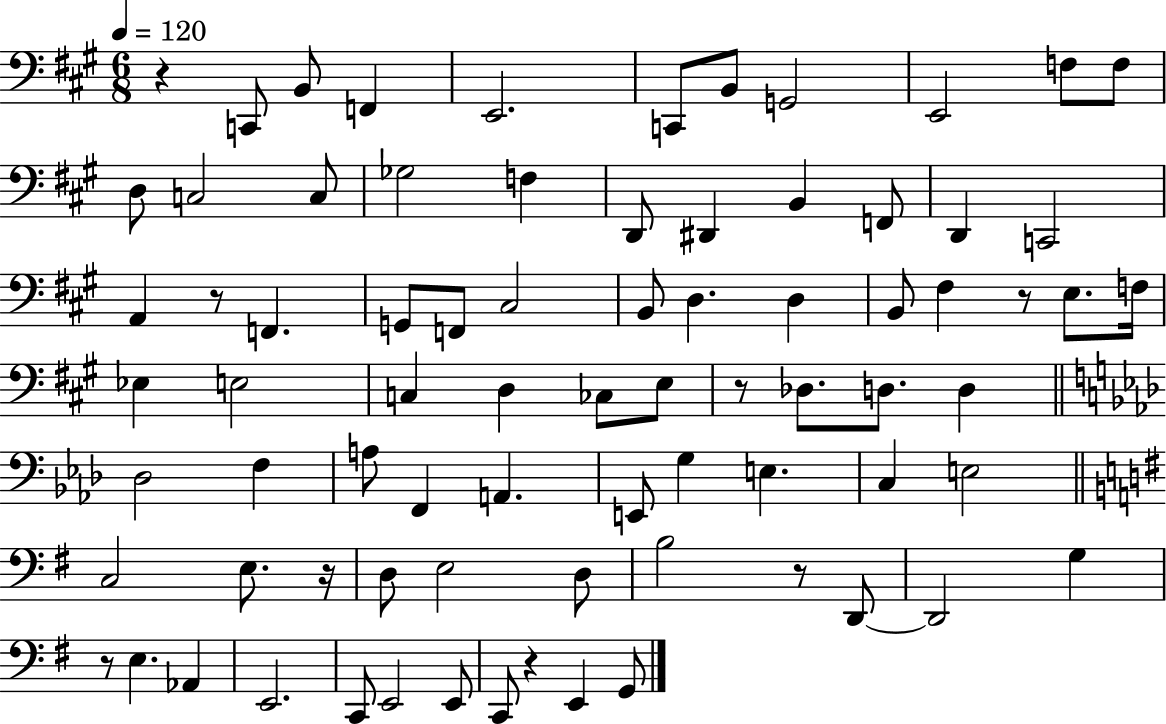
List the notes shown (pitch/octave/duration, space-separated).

R/q C2/e B2/e F2/q E2/h. C2/e B2/e G2/h E2/h F3/e F3/e D3/e C3/h C3/e Gb3/h F3/q D2/e D#2/q B2/q F2/e D2/q C2/h A2/q R/e F2/q. G2/e F2/e C#3/h B2/e D3/q. D3/q B2/e F#3/q R/e E3/e. F3/s Eb3/q E3/h C3/q D3/q Cb3/e E3/e R/e Db3/e. D3/e. D3/q Db3/h F3/q A3/e F2/q A2/q. E2/e G3/q E3/q. C3/q E3/h C3/h E3/e. R/s D3/e E3/h D3/e B3/h R/e D2/e D2/h G3/q R/e E3/q. Ab2/q E2/h. C2/e E2/h E2/e C2/e R/q E2/q G2/e